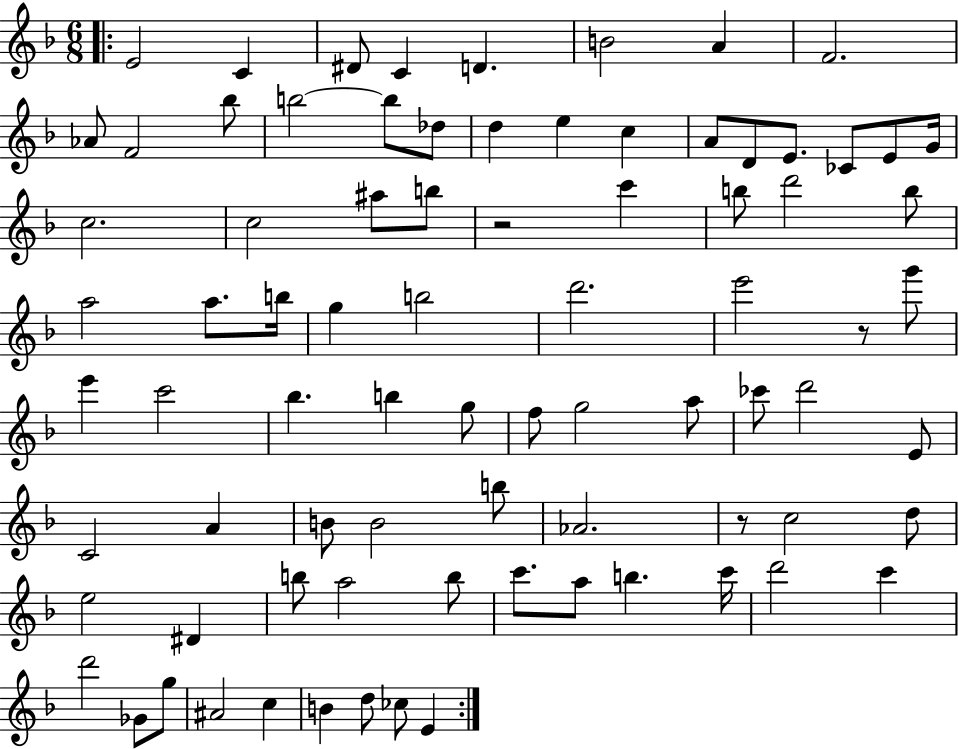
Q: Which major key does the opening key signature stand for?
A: F major